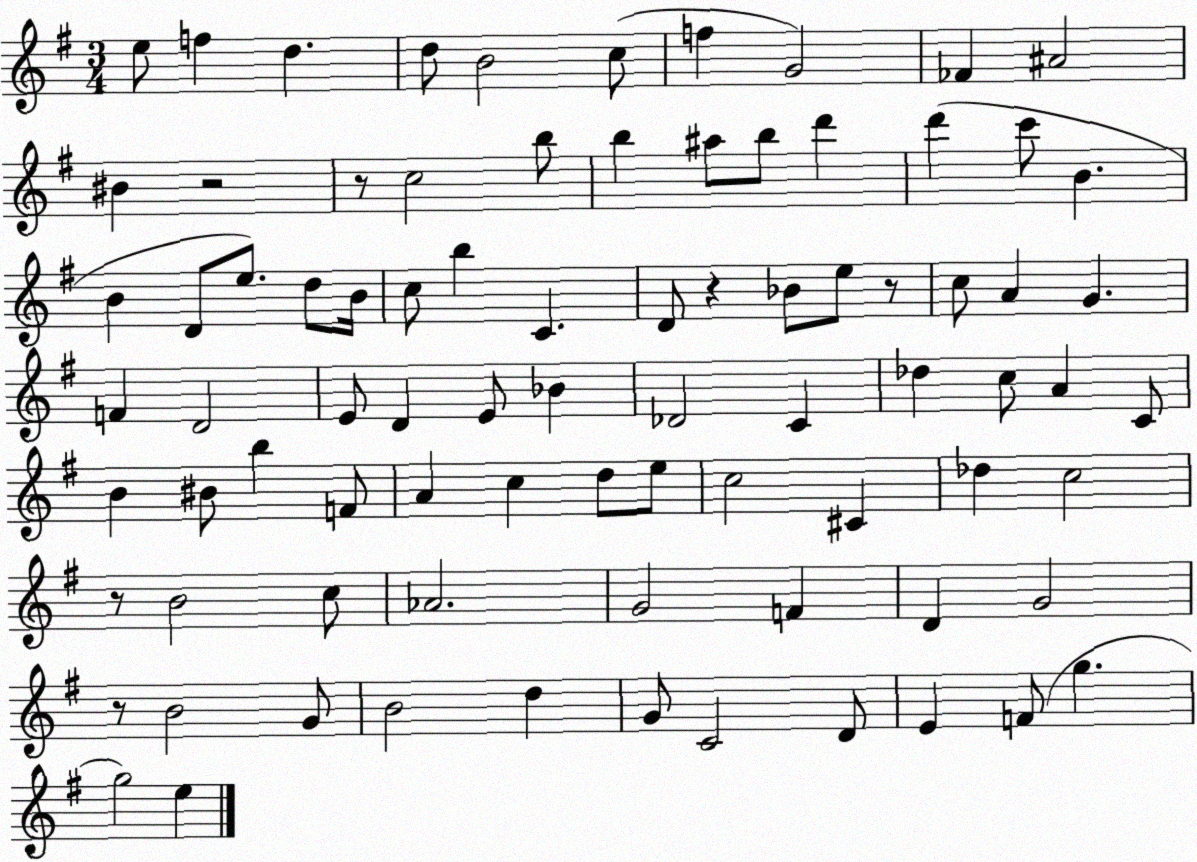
X:1
T:
M:3/4
L:1/8
K:G
e =f2 d3 | d B4 (c | =f2 G4) | _F2 ^A4 |
^B2 z4 | z c4 b | b2 ^a b d'2 | (d'2 c' B3 |
B2 D e3/2) d B/2 | c b2 C3 | D z2 _B e z | c A2 G3 |
=F2 D4 | E D2 E _B2 | _D4 C2 | _d2 c A2 C |
B2 ^B =b2 =F | A2 c2 d e | c4 ^C2 | _d2 c4 |
z B4 c | _A6 | G4 =F2 | D2 G4 |
z B4 G | B4 d2 | G C4 D | E2 (=F g3 |
g4) e2 |]